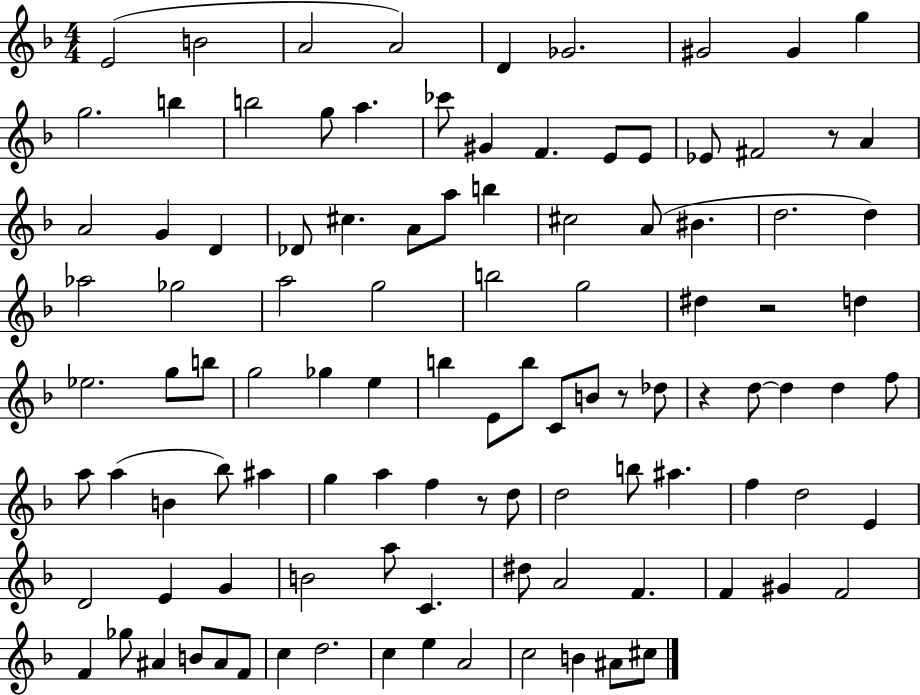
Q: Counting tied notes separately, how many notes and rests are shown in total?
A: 106